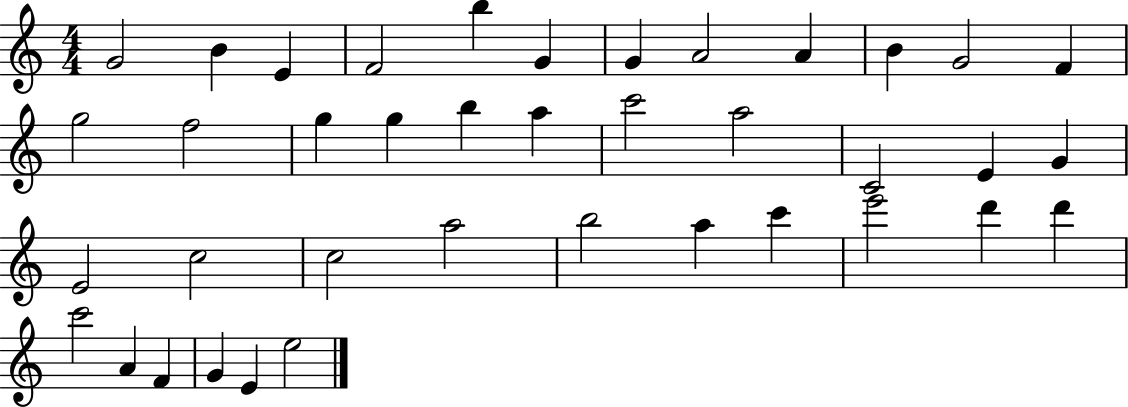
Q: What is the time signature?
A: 4/4